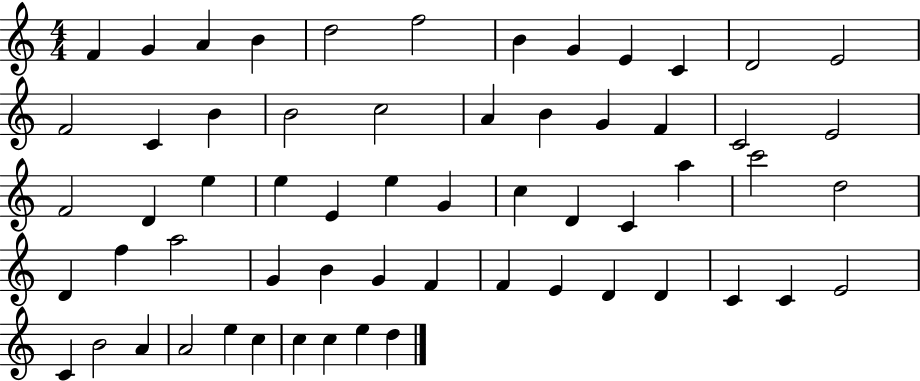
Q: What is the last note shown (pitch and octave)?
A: D5